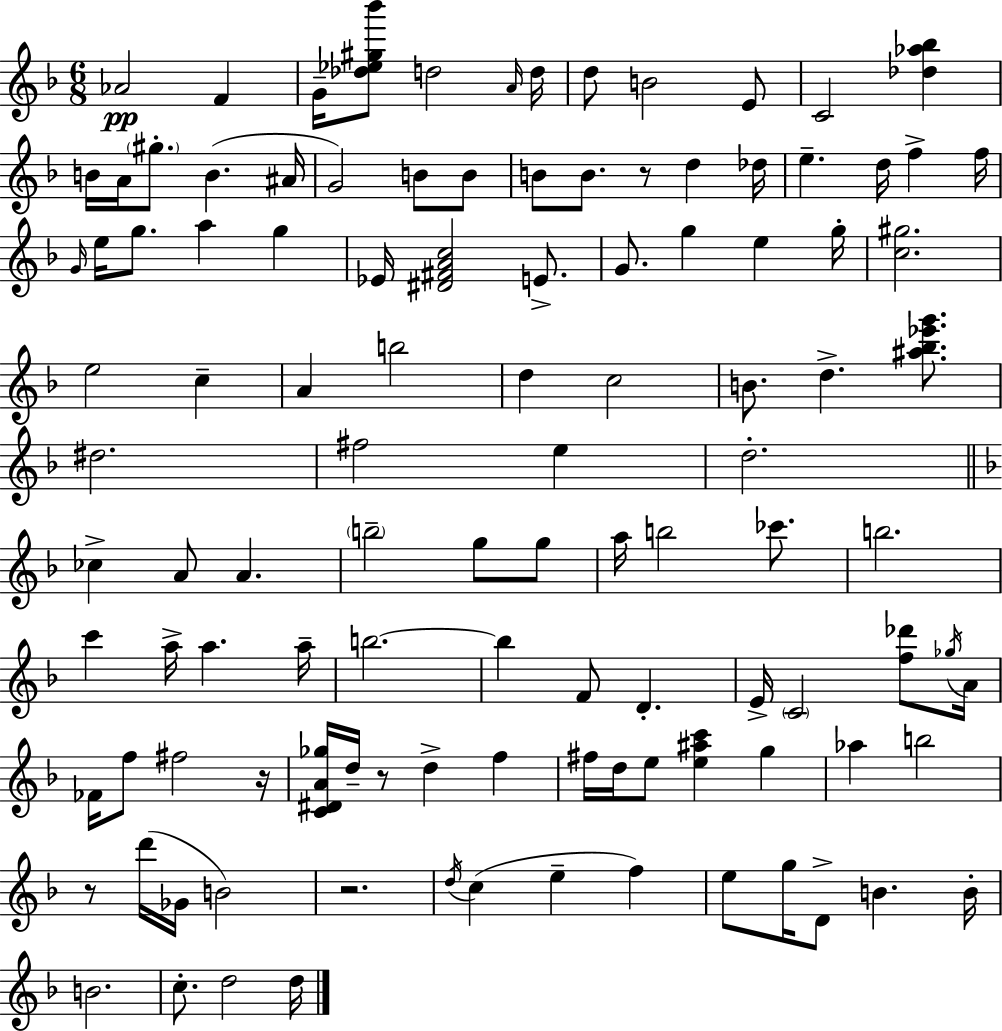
X:1
T:
M:6/8
L:1/8
K:Dm
!pp!_A4 F2 | !tenuto!G/2 [_d_e^gb'] =d4 {A/2} =d/2 | d =B4 E | C4 [_d_ab]2 |
=B/2 A/2 .^g3/2 (=B3 ^A/2 | G4) =B =B | =B =B3/2 z d2 _d/2 | !tenuto!e3 d/2 !accent!f2 f/2 |
{G/2} e/2 g3/2 a2 g2 | _E/2 [^D^FAc]4 !accent!=E3/2 | G3/2 g2 e2 .g/2 | [c^g]6 |
e4 !tenuto!c2 | A2 =b4 | d2 c4 | =B3/2 !accent!d3 [^a_b_e'g']3/2 |
^d6 | ^f4 e2 | .d6 ||
K:F
!accent!_c2 A A3 | !tenuto!=b4 g g | a/2 =b4 _c'3/2 | =b6 |
c'2 !accent!a/2 a3 !tenuto!a/2 | =b6- | =b2 F .D3 | !accent!E/2 C4 [f_d'] {/_g/2} A/2 |
_F/2 =f ^f4 z/2 | [C^DA_g]/2 !tenuto!=d/2 z !accent!=d2 f2 | ^f/2 d/2 e [e^ac']2 g2 | _a2 =b4 |
z (d'/2 _G/2 =B4) | z6 | {/d/2} (c2 !tenuto!e2 f2) | e g/2 !accent!D =B3 .=B/2 |
=B6 | .c3/2 d4 d/2 |]